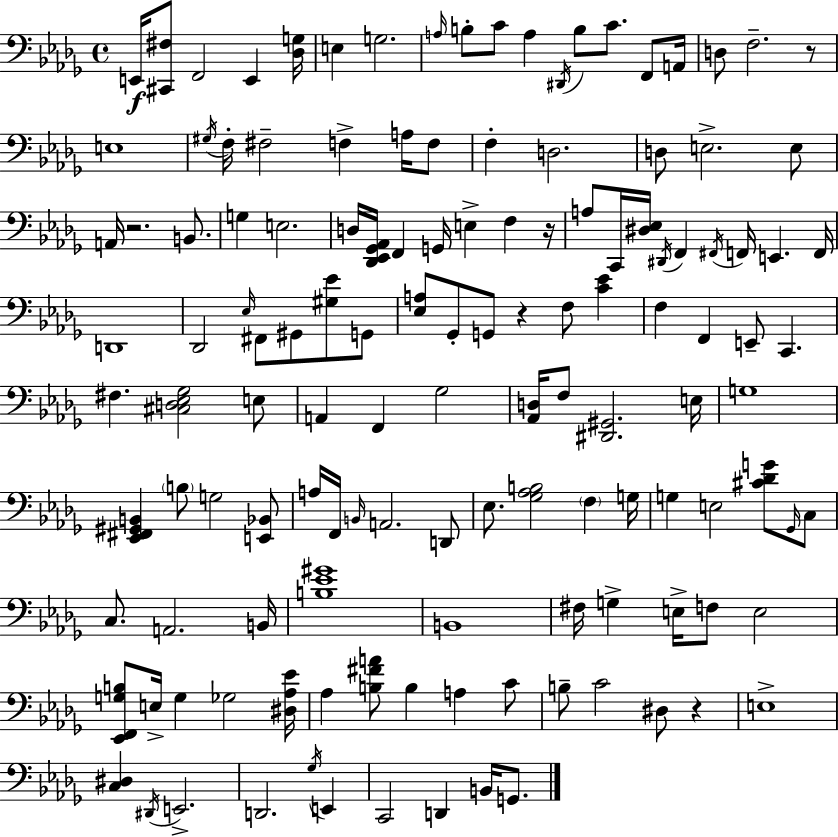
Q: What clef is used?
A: bass